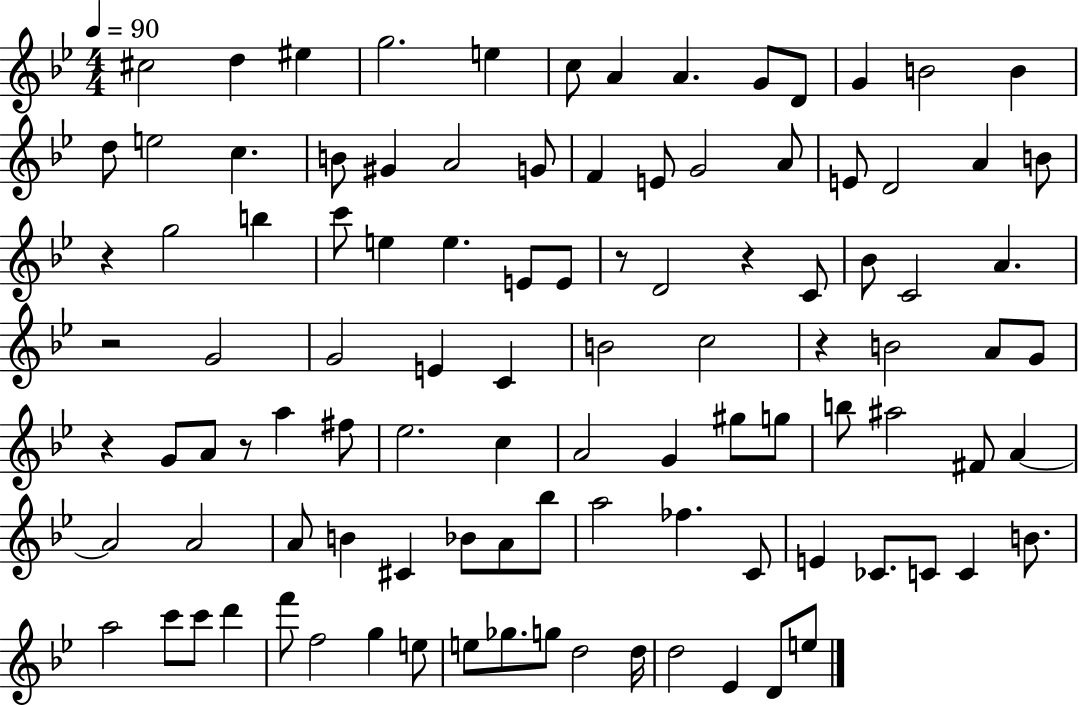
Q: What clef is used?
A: treble